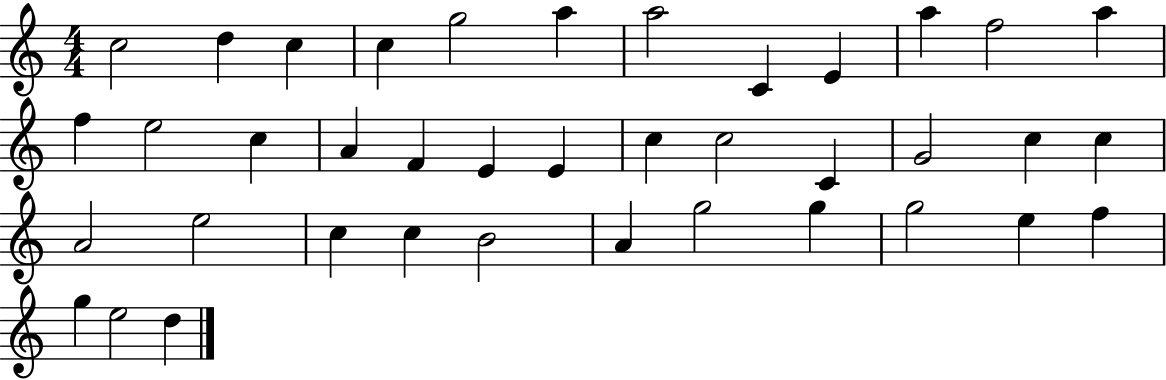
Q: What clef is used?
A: treble